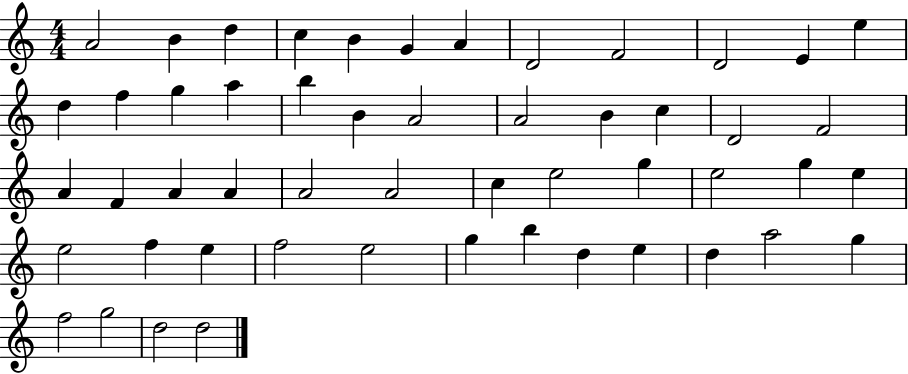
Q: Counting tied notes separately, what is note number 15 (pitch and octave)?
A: G5